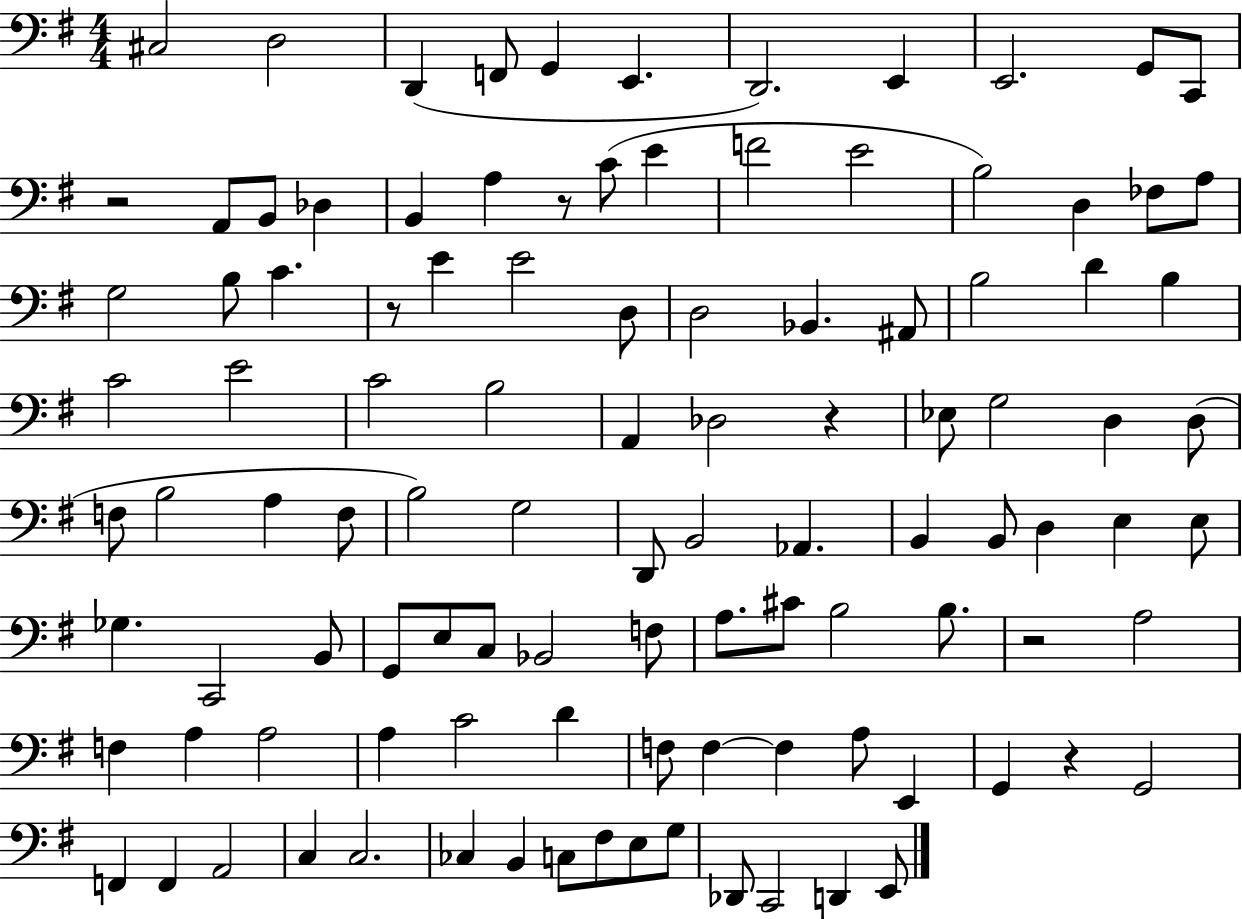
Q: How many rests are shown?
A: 6